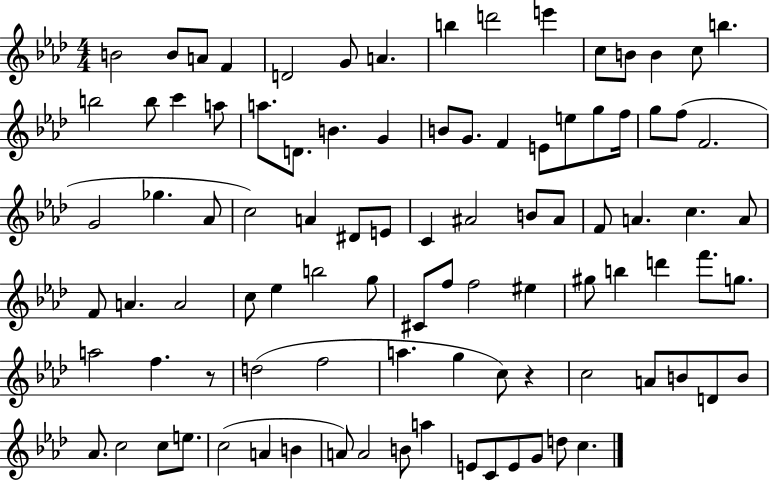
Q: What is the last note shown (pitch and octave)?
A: C5